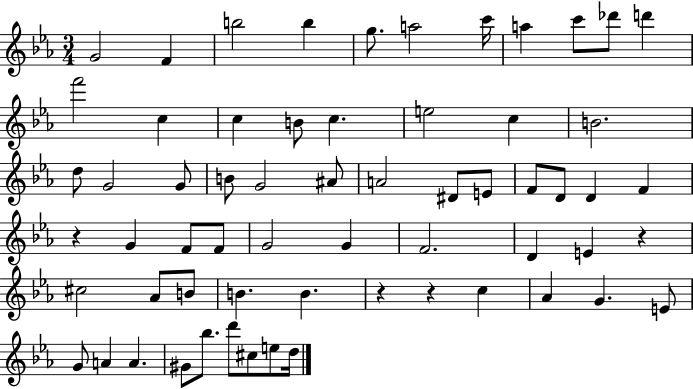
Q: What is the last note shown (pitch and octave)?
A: D5